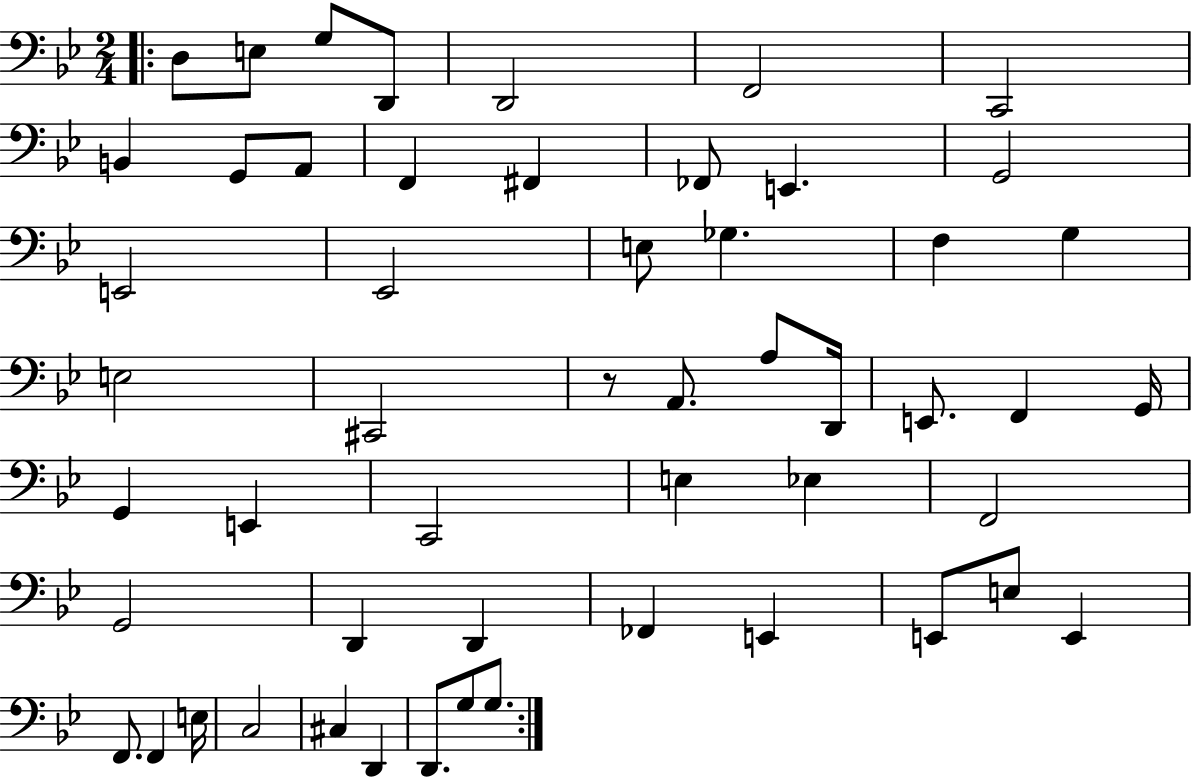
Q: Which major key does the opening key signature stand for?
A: Bb major